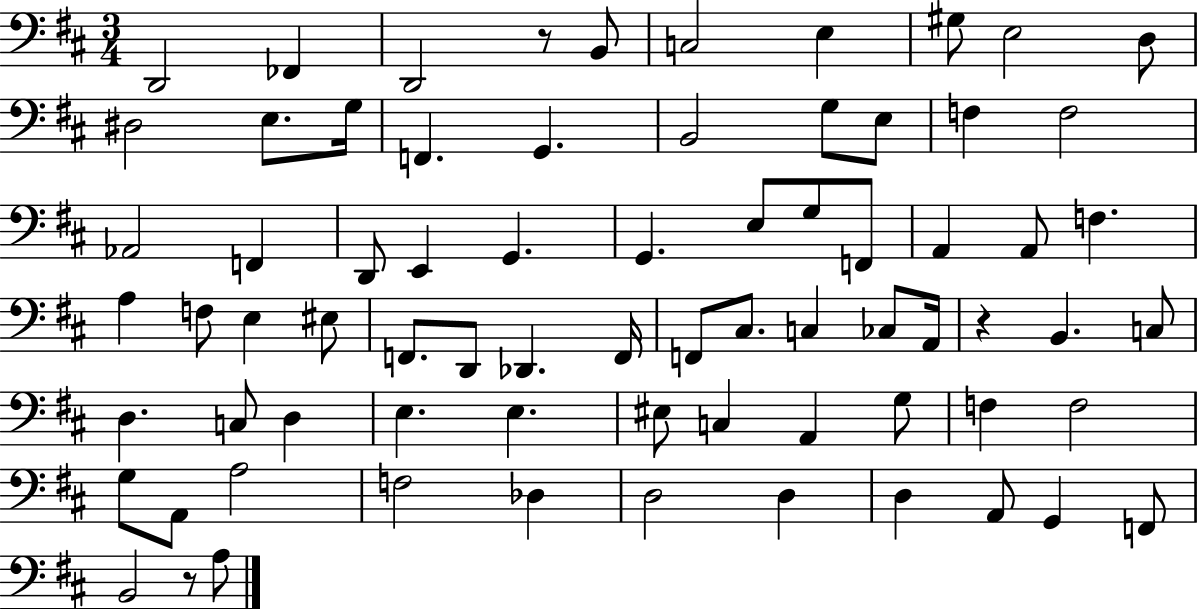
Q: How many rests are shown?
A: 3